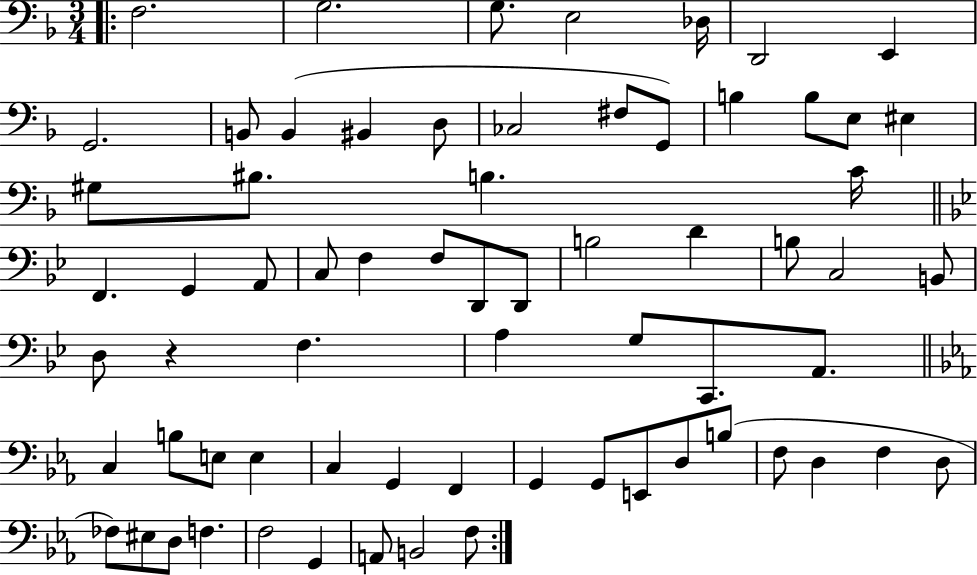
F3/h. G3/h. G3/e. E3/h Db3/s D2/h E2/q G2/h. B2/e B2/q B#2/q D3/e Cb3/h F#3/e G2/e B3/q B3/e E3/e E#3/q G#3/e B#3/e. B3/q. C4/s F2/q. G2/q A2/e C3/e F3/q F3/e D2/e D2/e B3/h D4/q B3/e C3/h B2/e D3/e R/q F3/q. A3/q G3/e C2/e. A2/e. C3/q B3/e E3/e E3/q C3/q G2/q F2/q G2/q G2/e E2/e D3/e B3/e F3/e D3/q F3/q D3/e Fb3/e E#3/e D3/e F3/q. F3/h G2/q A2/e B2/h F3/e